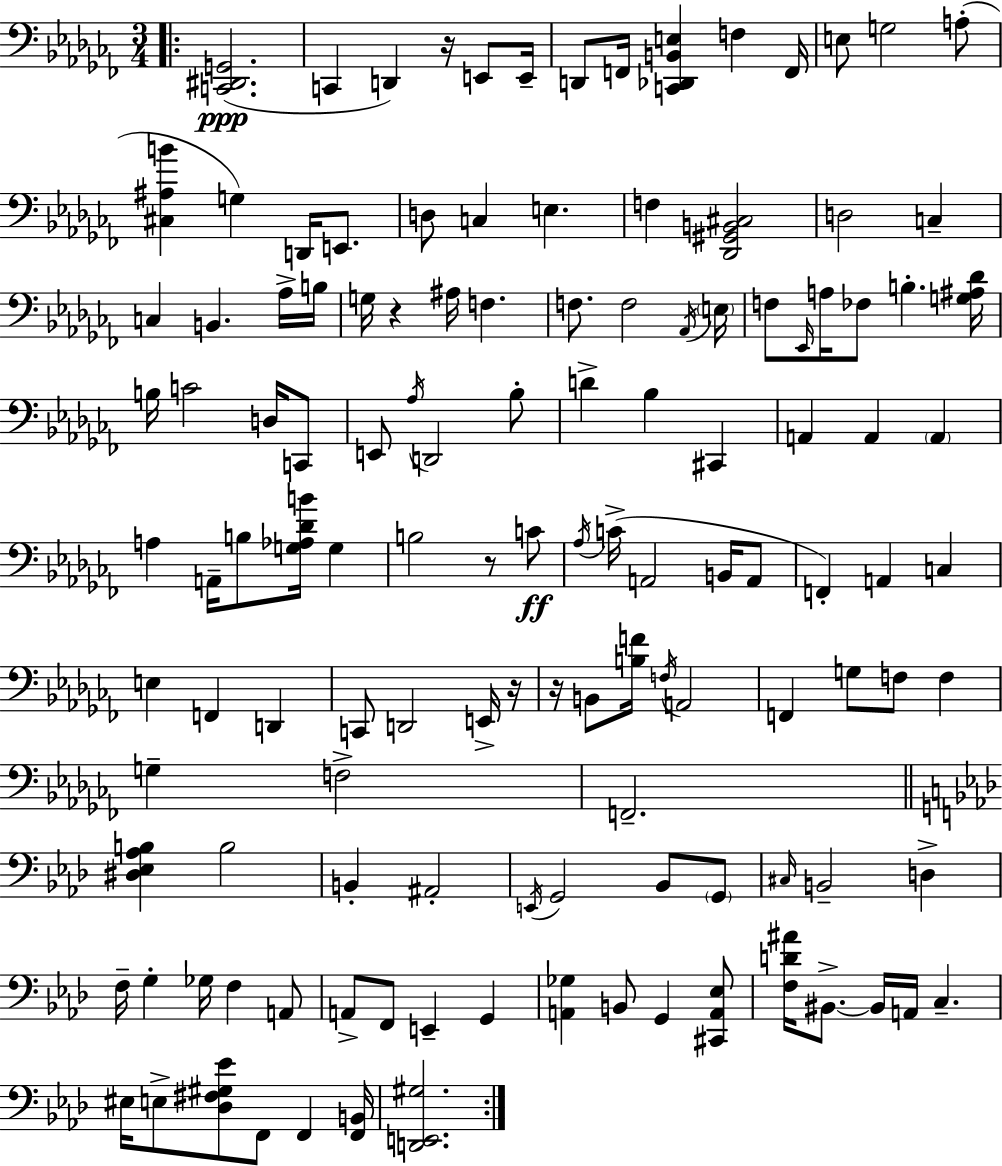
[C2,D#2,G2]/h. C2/q D2/q R/s E2/e E2/s D2/e F2/s [C2,Db2,B2,E3]/q F3/q F2/s E3/e G3/h A3/e [C#3,A#3,B4]/q G3/q D2/s E2/e. D3/e C3/q E3/q. F3/q [Db2,G#2,B2,C#3]/h D3/h C3/q C3/q B2/q. Ab3/s B3/s G3/s R/q A#3/s F3/q. F3/e. F3/h {Ab2/s} E3/s F3/e {Eb2/s} A3/s Fb3/e B3/q. [G3,A#3,Db4]/s B3/s C4/h D3/s C2/e E2/e {Ab3/s} D2/h Bb3/e D4/q Bb3/q C#2/q A2/q A2/q A2/q A3/q A2/s B3/e [G3,Ab3,Db4,B4]/s G3/q B3/h R/e C4/e {Ab3/s} C4/s A2/h B2/s A2/e F2/q A2/q C3/q E3/q F2/q D2/q C2/e D2/h E2/s R/s R/s B2/e [B3,F4]/s {F3/s} A2/h F2/q G3/e F3/e F3/q G3/q F3/h F2/h. [D#3,Eb3,Ab3,B3]/q B3/h B2/q A#2/h {E2/s} G2/h Bb2/e G2/e {C#3/s} B2/h D3/q F3/s G3/q Gb3/s F3/q A2/e A2/e F2/e E2/q G2/q [A2,Gb3]/q B2/e G2/q [C#2,A2,Eb3]/e [F3,D4,A#4]/s B#2/e. B#2/s A2/s C3/q. E#3/s E3/e [Db3,F#3,G#3,Eb4]/e F2/e F2/q [F2,B2]/s [D2,E2,G#3]/h.